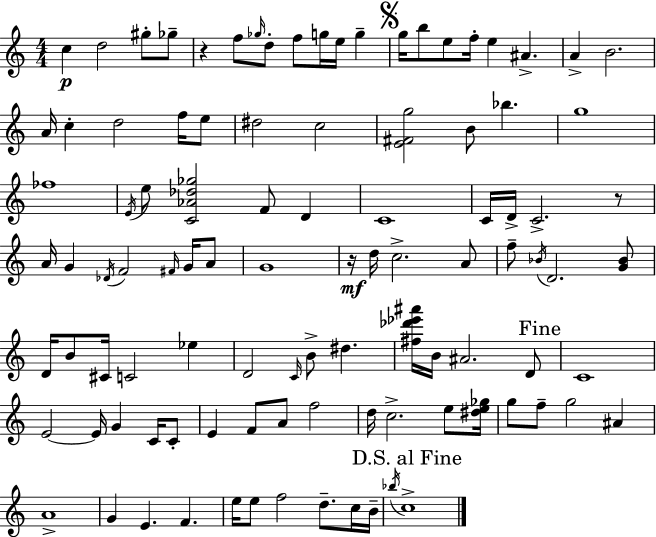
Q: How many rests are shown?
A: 3